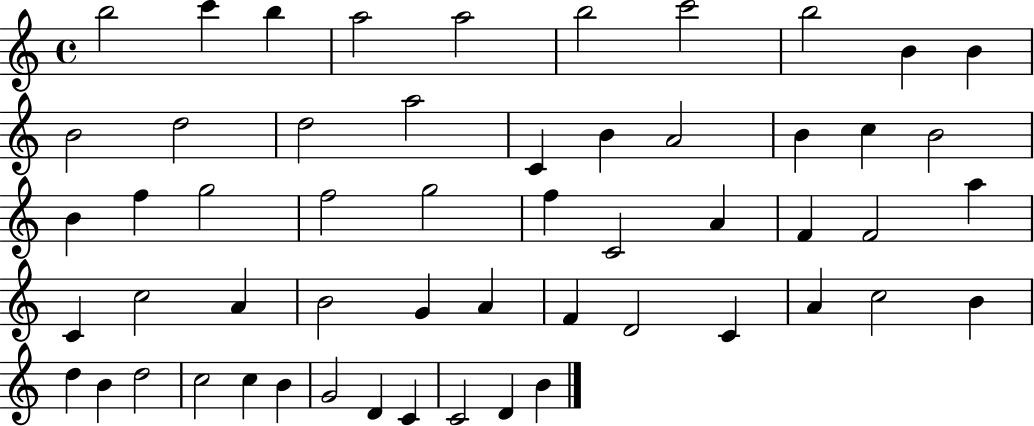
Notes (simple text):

B5/h C6/q B5/q A5/h A5/h B5/h C6/h B5/h B4/q B4/q B4/h D5/h D5/h A5/h C4/q B4/q A4/h B4/q C5/q B4/h B4/q F5/q G5/h F5/h G5/h F5/q C4/h A4/q F4/q F4/h A5/q C4/q C5/h A4/q B4/h G4/q A4/q F4/q D4/h C4/q A4/q C5/h B4/q D5/q B4/q D5/h C5/h C5/q B4/q G4/h D4/q C4/q C4/h D4/q B4/q